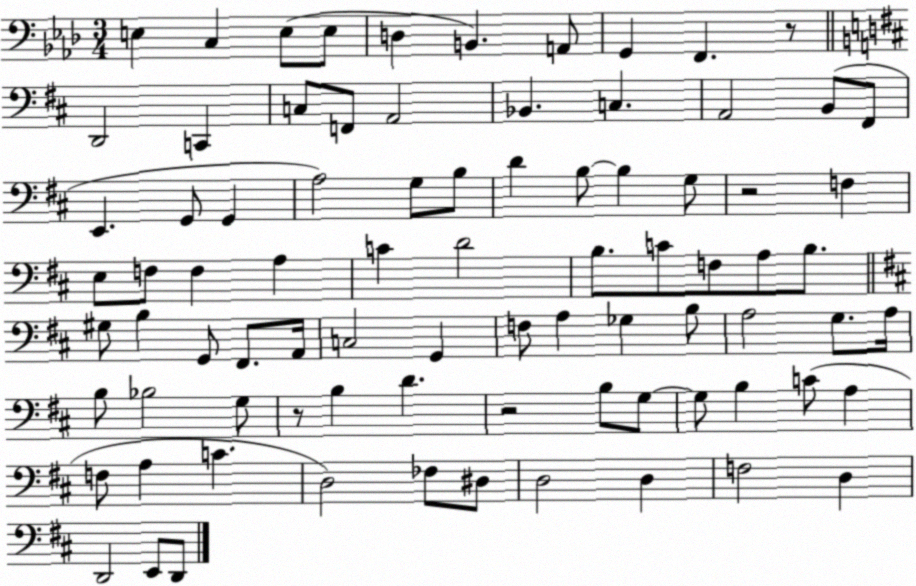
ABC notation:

X:1
T:
M:3/4
L:1/8
K:Ab clef=bass
=E,2 C,2 (=E, =E, | =D,2 =B,,3) =A,, | G,,2 F,,3 z ||
K:D clef=bass
D,,4 =C,,2 | =C, =F,, A,,4 | _B,,3 =C,3 | A,,4 (B,, F,, |
E,,3 G,, G,,2 | A,4) G, B, | D2 B,- B,2 G, | z4 =F,2 |
E, =F, =F,2 A,2 | =C2 D4 | B,3/2 =C =F, A, B,3/2 ||
K:Bm clef=bass
^G, B,2 =G,, F,,3/2 A,,/2 | =C,4 G,,2 | =F, A,2 _G,2 B, | A,4 G,3/2 A,/2 |
B, _B,4 G, | z B,2 D3 | z4 B, G,- | G, B,2 (=C A,2 |
=F, A,2 =C3 | D,4) _F, ^D, | D,4 D,2 | =F,4 D,2 |
D,,4 E,, D,, |]